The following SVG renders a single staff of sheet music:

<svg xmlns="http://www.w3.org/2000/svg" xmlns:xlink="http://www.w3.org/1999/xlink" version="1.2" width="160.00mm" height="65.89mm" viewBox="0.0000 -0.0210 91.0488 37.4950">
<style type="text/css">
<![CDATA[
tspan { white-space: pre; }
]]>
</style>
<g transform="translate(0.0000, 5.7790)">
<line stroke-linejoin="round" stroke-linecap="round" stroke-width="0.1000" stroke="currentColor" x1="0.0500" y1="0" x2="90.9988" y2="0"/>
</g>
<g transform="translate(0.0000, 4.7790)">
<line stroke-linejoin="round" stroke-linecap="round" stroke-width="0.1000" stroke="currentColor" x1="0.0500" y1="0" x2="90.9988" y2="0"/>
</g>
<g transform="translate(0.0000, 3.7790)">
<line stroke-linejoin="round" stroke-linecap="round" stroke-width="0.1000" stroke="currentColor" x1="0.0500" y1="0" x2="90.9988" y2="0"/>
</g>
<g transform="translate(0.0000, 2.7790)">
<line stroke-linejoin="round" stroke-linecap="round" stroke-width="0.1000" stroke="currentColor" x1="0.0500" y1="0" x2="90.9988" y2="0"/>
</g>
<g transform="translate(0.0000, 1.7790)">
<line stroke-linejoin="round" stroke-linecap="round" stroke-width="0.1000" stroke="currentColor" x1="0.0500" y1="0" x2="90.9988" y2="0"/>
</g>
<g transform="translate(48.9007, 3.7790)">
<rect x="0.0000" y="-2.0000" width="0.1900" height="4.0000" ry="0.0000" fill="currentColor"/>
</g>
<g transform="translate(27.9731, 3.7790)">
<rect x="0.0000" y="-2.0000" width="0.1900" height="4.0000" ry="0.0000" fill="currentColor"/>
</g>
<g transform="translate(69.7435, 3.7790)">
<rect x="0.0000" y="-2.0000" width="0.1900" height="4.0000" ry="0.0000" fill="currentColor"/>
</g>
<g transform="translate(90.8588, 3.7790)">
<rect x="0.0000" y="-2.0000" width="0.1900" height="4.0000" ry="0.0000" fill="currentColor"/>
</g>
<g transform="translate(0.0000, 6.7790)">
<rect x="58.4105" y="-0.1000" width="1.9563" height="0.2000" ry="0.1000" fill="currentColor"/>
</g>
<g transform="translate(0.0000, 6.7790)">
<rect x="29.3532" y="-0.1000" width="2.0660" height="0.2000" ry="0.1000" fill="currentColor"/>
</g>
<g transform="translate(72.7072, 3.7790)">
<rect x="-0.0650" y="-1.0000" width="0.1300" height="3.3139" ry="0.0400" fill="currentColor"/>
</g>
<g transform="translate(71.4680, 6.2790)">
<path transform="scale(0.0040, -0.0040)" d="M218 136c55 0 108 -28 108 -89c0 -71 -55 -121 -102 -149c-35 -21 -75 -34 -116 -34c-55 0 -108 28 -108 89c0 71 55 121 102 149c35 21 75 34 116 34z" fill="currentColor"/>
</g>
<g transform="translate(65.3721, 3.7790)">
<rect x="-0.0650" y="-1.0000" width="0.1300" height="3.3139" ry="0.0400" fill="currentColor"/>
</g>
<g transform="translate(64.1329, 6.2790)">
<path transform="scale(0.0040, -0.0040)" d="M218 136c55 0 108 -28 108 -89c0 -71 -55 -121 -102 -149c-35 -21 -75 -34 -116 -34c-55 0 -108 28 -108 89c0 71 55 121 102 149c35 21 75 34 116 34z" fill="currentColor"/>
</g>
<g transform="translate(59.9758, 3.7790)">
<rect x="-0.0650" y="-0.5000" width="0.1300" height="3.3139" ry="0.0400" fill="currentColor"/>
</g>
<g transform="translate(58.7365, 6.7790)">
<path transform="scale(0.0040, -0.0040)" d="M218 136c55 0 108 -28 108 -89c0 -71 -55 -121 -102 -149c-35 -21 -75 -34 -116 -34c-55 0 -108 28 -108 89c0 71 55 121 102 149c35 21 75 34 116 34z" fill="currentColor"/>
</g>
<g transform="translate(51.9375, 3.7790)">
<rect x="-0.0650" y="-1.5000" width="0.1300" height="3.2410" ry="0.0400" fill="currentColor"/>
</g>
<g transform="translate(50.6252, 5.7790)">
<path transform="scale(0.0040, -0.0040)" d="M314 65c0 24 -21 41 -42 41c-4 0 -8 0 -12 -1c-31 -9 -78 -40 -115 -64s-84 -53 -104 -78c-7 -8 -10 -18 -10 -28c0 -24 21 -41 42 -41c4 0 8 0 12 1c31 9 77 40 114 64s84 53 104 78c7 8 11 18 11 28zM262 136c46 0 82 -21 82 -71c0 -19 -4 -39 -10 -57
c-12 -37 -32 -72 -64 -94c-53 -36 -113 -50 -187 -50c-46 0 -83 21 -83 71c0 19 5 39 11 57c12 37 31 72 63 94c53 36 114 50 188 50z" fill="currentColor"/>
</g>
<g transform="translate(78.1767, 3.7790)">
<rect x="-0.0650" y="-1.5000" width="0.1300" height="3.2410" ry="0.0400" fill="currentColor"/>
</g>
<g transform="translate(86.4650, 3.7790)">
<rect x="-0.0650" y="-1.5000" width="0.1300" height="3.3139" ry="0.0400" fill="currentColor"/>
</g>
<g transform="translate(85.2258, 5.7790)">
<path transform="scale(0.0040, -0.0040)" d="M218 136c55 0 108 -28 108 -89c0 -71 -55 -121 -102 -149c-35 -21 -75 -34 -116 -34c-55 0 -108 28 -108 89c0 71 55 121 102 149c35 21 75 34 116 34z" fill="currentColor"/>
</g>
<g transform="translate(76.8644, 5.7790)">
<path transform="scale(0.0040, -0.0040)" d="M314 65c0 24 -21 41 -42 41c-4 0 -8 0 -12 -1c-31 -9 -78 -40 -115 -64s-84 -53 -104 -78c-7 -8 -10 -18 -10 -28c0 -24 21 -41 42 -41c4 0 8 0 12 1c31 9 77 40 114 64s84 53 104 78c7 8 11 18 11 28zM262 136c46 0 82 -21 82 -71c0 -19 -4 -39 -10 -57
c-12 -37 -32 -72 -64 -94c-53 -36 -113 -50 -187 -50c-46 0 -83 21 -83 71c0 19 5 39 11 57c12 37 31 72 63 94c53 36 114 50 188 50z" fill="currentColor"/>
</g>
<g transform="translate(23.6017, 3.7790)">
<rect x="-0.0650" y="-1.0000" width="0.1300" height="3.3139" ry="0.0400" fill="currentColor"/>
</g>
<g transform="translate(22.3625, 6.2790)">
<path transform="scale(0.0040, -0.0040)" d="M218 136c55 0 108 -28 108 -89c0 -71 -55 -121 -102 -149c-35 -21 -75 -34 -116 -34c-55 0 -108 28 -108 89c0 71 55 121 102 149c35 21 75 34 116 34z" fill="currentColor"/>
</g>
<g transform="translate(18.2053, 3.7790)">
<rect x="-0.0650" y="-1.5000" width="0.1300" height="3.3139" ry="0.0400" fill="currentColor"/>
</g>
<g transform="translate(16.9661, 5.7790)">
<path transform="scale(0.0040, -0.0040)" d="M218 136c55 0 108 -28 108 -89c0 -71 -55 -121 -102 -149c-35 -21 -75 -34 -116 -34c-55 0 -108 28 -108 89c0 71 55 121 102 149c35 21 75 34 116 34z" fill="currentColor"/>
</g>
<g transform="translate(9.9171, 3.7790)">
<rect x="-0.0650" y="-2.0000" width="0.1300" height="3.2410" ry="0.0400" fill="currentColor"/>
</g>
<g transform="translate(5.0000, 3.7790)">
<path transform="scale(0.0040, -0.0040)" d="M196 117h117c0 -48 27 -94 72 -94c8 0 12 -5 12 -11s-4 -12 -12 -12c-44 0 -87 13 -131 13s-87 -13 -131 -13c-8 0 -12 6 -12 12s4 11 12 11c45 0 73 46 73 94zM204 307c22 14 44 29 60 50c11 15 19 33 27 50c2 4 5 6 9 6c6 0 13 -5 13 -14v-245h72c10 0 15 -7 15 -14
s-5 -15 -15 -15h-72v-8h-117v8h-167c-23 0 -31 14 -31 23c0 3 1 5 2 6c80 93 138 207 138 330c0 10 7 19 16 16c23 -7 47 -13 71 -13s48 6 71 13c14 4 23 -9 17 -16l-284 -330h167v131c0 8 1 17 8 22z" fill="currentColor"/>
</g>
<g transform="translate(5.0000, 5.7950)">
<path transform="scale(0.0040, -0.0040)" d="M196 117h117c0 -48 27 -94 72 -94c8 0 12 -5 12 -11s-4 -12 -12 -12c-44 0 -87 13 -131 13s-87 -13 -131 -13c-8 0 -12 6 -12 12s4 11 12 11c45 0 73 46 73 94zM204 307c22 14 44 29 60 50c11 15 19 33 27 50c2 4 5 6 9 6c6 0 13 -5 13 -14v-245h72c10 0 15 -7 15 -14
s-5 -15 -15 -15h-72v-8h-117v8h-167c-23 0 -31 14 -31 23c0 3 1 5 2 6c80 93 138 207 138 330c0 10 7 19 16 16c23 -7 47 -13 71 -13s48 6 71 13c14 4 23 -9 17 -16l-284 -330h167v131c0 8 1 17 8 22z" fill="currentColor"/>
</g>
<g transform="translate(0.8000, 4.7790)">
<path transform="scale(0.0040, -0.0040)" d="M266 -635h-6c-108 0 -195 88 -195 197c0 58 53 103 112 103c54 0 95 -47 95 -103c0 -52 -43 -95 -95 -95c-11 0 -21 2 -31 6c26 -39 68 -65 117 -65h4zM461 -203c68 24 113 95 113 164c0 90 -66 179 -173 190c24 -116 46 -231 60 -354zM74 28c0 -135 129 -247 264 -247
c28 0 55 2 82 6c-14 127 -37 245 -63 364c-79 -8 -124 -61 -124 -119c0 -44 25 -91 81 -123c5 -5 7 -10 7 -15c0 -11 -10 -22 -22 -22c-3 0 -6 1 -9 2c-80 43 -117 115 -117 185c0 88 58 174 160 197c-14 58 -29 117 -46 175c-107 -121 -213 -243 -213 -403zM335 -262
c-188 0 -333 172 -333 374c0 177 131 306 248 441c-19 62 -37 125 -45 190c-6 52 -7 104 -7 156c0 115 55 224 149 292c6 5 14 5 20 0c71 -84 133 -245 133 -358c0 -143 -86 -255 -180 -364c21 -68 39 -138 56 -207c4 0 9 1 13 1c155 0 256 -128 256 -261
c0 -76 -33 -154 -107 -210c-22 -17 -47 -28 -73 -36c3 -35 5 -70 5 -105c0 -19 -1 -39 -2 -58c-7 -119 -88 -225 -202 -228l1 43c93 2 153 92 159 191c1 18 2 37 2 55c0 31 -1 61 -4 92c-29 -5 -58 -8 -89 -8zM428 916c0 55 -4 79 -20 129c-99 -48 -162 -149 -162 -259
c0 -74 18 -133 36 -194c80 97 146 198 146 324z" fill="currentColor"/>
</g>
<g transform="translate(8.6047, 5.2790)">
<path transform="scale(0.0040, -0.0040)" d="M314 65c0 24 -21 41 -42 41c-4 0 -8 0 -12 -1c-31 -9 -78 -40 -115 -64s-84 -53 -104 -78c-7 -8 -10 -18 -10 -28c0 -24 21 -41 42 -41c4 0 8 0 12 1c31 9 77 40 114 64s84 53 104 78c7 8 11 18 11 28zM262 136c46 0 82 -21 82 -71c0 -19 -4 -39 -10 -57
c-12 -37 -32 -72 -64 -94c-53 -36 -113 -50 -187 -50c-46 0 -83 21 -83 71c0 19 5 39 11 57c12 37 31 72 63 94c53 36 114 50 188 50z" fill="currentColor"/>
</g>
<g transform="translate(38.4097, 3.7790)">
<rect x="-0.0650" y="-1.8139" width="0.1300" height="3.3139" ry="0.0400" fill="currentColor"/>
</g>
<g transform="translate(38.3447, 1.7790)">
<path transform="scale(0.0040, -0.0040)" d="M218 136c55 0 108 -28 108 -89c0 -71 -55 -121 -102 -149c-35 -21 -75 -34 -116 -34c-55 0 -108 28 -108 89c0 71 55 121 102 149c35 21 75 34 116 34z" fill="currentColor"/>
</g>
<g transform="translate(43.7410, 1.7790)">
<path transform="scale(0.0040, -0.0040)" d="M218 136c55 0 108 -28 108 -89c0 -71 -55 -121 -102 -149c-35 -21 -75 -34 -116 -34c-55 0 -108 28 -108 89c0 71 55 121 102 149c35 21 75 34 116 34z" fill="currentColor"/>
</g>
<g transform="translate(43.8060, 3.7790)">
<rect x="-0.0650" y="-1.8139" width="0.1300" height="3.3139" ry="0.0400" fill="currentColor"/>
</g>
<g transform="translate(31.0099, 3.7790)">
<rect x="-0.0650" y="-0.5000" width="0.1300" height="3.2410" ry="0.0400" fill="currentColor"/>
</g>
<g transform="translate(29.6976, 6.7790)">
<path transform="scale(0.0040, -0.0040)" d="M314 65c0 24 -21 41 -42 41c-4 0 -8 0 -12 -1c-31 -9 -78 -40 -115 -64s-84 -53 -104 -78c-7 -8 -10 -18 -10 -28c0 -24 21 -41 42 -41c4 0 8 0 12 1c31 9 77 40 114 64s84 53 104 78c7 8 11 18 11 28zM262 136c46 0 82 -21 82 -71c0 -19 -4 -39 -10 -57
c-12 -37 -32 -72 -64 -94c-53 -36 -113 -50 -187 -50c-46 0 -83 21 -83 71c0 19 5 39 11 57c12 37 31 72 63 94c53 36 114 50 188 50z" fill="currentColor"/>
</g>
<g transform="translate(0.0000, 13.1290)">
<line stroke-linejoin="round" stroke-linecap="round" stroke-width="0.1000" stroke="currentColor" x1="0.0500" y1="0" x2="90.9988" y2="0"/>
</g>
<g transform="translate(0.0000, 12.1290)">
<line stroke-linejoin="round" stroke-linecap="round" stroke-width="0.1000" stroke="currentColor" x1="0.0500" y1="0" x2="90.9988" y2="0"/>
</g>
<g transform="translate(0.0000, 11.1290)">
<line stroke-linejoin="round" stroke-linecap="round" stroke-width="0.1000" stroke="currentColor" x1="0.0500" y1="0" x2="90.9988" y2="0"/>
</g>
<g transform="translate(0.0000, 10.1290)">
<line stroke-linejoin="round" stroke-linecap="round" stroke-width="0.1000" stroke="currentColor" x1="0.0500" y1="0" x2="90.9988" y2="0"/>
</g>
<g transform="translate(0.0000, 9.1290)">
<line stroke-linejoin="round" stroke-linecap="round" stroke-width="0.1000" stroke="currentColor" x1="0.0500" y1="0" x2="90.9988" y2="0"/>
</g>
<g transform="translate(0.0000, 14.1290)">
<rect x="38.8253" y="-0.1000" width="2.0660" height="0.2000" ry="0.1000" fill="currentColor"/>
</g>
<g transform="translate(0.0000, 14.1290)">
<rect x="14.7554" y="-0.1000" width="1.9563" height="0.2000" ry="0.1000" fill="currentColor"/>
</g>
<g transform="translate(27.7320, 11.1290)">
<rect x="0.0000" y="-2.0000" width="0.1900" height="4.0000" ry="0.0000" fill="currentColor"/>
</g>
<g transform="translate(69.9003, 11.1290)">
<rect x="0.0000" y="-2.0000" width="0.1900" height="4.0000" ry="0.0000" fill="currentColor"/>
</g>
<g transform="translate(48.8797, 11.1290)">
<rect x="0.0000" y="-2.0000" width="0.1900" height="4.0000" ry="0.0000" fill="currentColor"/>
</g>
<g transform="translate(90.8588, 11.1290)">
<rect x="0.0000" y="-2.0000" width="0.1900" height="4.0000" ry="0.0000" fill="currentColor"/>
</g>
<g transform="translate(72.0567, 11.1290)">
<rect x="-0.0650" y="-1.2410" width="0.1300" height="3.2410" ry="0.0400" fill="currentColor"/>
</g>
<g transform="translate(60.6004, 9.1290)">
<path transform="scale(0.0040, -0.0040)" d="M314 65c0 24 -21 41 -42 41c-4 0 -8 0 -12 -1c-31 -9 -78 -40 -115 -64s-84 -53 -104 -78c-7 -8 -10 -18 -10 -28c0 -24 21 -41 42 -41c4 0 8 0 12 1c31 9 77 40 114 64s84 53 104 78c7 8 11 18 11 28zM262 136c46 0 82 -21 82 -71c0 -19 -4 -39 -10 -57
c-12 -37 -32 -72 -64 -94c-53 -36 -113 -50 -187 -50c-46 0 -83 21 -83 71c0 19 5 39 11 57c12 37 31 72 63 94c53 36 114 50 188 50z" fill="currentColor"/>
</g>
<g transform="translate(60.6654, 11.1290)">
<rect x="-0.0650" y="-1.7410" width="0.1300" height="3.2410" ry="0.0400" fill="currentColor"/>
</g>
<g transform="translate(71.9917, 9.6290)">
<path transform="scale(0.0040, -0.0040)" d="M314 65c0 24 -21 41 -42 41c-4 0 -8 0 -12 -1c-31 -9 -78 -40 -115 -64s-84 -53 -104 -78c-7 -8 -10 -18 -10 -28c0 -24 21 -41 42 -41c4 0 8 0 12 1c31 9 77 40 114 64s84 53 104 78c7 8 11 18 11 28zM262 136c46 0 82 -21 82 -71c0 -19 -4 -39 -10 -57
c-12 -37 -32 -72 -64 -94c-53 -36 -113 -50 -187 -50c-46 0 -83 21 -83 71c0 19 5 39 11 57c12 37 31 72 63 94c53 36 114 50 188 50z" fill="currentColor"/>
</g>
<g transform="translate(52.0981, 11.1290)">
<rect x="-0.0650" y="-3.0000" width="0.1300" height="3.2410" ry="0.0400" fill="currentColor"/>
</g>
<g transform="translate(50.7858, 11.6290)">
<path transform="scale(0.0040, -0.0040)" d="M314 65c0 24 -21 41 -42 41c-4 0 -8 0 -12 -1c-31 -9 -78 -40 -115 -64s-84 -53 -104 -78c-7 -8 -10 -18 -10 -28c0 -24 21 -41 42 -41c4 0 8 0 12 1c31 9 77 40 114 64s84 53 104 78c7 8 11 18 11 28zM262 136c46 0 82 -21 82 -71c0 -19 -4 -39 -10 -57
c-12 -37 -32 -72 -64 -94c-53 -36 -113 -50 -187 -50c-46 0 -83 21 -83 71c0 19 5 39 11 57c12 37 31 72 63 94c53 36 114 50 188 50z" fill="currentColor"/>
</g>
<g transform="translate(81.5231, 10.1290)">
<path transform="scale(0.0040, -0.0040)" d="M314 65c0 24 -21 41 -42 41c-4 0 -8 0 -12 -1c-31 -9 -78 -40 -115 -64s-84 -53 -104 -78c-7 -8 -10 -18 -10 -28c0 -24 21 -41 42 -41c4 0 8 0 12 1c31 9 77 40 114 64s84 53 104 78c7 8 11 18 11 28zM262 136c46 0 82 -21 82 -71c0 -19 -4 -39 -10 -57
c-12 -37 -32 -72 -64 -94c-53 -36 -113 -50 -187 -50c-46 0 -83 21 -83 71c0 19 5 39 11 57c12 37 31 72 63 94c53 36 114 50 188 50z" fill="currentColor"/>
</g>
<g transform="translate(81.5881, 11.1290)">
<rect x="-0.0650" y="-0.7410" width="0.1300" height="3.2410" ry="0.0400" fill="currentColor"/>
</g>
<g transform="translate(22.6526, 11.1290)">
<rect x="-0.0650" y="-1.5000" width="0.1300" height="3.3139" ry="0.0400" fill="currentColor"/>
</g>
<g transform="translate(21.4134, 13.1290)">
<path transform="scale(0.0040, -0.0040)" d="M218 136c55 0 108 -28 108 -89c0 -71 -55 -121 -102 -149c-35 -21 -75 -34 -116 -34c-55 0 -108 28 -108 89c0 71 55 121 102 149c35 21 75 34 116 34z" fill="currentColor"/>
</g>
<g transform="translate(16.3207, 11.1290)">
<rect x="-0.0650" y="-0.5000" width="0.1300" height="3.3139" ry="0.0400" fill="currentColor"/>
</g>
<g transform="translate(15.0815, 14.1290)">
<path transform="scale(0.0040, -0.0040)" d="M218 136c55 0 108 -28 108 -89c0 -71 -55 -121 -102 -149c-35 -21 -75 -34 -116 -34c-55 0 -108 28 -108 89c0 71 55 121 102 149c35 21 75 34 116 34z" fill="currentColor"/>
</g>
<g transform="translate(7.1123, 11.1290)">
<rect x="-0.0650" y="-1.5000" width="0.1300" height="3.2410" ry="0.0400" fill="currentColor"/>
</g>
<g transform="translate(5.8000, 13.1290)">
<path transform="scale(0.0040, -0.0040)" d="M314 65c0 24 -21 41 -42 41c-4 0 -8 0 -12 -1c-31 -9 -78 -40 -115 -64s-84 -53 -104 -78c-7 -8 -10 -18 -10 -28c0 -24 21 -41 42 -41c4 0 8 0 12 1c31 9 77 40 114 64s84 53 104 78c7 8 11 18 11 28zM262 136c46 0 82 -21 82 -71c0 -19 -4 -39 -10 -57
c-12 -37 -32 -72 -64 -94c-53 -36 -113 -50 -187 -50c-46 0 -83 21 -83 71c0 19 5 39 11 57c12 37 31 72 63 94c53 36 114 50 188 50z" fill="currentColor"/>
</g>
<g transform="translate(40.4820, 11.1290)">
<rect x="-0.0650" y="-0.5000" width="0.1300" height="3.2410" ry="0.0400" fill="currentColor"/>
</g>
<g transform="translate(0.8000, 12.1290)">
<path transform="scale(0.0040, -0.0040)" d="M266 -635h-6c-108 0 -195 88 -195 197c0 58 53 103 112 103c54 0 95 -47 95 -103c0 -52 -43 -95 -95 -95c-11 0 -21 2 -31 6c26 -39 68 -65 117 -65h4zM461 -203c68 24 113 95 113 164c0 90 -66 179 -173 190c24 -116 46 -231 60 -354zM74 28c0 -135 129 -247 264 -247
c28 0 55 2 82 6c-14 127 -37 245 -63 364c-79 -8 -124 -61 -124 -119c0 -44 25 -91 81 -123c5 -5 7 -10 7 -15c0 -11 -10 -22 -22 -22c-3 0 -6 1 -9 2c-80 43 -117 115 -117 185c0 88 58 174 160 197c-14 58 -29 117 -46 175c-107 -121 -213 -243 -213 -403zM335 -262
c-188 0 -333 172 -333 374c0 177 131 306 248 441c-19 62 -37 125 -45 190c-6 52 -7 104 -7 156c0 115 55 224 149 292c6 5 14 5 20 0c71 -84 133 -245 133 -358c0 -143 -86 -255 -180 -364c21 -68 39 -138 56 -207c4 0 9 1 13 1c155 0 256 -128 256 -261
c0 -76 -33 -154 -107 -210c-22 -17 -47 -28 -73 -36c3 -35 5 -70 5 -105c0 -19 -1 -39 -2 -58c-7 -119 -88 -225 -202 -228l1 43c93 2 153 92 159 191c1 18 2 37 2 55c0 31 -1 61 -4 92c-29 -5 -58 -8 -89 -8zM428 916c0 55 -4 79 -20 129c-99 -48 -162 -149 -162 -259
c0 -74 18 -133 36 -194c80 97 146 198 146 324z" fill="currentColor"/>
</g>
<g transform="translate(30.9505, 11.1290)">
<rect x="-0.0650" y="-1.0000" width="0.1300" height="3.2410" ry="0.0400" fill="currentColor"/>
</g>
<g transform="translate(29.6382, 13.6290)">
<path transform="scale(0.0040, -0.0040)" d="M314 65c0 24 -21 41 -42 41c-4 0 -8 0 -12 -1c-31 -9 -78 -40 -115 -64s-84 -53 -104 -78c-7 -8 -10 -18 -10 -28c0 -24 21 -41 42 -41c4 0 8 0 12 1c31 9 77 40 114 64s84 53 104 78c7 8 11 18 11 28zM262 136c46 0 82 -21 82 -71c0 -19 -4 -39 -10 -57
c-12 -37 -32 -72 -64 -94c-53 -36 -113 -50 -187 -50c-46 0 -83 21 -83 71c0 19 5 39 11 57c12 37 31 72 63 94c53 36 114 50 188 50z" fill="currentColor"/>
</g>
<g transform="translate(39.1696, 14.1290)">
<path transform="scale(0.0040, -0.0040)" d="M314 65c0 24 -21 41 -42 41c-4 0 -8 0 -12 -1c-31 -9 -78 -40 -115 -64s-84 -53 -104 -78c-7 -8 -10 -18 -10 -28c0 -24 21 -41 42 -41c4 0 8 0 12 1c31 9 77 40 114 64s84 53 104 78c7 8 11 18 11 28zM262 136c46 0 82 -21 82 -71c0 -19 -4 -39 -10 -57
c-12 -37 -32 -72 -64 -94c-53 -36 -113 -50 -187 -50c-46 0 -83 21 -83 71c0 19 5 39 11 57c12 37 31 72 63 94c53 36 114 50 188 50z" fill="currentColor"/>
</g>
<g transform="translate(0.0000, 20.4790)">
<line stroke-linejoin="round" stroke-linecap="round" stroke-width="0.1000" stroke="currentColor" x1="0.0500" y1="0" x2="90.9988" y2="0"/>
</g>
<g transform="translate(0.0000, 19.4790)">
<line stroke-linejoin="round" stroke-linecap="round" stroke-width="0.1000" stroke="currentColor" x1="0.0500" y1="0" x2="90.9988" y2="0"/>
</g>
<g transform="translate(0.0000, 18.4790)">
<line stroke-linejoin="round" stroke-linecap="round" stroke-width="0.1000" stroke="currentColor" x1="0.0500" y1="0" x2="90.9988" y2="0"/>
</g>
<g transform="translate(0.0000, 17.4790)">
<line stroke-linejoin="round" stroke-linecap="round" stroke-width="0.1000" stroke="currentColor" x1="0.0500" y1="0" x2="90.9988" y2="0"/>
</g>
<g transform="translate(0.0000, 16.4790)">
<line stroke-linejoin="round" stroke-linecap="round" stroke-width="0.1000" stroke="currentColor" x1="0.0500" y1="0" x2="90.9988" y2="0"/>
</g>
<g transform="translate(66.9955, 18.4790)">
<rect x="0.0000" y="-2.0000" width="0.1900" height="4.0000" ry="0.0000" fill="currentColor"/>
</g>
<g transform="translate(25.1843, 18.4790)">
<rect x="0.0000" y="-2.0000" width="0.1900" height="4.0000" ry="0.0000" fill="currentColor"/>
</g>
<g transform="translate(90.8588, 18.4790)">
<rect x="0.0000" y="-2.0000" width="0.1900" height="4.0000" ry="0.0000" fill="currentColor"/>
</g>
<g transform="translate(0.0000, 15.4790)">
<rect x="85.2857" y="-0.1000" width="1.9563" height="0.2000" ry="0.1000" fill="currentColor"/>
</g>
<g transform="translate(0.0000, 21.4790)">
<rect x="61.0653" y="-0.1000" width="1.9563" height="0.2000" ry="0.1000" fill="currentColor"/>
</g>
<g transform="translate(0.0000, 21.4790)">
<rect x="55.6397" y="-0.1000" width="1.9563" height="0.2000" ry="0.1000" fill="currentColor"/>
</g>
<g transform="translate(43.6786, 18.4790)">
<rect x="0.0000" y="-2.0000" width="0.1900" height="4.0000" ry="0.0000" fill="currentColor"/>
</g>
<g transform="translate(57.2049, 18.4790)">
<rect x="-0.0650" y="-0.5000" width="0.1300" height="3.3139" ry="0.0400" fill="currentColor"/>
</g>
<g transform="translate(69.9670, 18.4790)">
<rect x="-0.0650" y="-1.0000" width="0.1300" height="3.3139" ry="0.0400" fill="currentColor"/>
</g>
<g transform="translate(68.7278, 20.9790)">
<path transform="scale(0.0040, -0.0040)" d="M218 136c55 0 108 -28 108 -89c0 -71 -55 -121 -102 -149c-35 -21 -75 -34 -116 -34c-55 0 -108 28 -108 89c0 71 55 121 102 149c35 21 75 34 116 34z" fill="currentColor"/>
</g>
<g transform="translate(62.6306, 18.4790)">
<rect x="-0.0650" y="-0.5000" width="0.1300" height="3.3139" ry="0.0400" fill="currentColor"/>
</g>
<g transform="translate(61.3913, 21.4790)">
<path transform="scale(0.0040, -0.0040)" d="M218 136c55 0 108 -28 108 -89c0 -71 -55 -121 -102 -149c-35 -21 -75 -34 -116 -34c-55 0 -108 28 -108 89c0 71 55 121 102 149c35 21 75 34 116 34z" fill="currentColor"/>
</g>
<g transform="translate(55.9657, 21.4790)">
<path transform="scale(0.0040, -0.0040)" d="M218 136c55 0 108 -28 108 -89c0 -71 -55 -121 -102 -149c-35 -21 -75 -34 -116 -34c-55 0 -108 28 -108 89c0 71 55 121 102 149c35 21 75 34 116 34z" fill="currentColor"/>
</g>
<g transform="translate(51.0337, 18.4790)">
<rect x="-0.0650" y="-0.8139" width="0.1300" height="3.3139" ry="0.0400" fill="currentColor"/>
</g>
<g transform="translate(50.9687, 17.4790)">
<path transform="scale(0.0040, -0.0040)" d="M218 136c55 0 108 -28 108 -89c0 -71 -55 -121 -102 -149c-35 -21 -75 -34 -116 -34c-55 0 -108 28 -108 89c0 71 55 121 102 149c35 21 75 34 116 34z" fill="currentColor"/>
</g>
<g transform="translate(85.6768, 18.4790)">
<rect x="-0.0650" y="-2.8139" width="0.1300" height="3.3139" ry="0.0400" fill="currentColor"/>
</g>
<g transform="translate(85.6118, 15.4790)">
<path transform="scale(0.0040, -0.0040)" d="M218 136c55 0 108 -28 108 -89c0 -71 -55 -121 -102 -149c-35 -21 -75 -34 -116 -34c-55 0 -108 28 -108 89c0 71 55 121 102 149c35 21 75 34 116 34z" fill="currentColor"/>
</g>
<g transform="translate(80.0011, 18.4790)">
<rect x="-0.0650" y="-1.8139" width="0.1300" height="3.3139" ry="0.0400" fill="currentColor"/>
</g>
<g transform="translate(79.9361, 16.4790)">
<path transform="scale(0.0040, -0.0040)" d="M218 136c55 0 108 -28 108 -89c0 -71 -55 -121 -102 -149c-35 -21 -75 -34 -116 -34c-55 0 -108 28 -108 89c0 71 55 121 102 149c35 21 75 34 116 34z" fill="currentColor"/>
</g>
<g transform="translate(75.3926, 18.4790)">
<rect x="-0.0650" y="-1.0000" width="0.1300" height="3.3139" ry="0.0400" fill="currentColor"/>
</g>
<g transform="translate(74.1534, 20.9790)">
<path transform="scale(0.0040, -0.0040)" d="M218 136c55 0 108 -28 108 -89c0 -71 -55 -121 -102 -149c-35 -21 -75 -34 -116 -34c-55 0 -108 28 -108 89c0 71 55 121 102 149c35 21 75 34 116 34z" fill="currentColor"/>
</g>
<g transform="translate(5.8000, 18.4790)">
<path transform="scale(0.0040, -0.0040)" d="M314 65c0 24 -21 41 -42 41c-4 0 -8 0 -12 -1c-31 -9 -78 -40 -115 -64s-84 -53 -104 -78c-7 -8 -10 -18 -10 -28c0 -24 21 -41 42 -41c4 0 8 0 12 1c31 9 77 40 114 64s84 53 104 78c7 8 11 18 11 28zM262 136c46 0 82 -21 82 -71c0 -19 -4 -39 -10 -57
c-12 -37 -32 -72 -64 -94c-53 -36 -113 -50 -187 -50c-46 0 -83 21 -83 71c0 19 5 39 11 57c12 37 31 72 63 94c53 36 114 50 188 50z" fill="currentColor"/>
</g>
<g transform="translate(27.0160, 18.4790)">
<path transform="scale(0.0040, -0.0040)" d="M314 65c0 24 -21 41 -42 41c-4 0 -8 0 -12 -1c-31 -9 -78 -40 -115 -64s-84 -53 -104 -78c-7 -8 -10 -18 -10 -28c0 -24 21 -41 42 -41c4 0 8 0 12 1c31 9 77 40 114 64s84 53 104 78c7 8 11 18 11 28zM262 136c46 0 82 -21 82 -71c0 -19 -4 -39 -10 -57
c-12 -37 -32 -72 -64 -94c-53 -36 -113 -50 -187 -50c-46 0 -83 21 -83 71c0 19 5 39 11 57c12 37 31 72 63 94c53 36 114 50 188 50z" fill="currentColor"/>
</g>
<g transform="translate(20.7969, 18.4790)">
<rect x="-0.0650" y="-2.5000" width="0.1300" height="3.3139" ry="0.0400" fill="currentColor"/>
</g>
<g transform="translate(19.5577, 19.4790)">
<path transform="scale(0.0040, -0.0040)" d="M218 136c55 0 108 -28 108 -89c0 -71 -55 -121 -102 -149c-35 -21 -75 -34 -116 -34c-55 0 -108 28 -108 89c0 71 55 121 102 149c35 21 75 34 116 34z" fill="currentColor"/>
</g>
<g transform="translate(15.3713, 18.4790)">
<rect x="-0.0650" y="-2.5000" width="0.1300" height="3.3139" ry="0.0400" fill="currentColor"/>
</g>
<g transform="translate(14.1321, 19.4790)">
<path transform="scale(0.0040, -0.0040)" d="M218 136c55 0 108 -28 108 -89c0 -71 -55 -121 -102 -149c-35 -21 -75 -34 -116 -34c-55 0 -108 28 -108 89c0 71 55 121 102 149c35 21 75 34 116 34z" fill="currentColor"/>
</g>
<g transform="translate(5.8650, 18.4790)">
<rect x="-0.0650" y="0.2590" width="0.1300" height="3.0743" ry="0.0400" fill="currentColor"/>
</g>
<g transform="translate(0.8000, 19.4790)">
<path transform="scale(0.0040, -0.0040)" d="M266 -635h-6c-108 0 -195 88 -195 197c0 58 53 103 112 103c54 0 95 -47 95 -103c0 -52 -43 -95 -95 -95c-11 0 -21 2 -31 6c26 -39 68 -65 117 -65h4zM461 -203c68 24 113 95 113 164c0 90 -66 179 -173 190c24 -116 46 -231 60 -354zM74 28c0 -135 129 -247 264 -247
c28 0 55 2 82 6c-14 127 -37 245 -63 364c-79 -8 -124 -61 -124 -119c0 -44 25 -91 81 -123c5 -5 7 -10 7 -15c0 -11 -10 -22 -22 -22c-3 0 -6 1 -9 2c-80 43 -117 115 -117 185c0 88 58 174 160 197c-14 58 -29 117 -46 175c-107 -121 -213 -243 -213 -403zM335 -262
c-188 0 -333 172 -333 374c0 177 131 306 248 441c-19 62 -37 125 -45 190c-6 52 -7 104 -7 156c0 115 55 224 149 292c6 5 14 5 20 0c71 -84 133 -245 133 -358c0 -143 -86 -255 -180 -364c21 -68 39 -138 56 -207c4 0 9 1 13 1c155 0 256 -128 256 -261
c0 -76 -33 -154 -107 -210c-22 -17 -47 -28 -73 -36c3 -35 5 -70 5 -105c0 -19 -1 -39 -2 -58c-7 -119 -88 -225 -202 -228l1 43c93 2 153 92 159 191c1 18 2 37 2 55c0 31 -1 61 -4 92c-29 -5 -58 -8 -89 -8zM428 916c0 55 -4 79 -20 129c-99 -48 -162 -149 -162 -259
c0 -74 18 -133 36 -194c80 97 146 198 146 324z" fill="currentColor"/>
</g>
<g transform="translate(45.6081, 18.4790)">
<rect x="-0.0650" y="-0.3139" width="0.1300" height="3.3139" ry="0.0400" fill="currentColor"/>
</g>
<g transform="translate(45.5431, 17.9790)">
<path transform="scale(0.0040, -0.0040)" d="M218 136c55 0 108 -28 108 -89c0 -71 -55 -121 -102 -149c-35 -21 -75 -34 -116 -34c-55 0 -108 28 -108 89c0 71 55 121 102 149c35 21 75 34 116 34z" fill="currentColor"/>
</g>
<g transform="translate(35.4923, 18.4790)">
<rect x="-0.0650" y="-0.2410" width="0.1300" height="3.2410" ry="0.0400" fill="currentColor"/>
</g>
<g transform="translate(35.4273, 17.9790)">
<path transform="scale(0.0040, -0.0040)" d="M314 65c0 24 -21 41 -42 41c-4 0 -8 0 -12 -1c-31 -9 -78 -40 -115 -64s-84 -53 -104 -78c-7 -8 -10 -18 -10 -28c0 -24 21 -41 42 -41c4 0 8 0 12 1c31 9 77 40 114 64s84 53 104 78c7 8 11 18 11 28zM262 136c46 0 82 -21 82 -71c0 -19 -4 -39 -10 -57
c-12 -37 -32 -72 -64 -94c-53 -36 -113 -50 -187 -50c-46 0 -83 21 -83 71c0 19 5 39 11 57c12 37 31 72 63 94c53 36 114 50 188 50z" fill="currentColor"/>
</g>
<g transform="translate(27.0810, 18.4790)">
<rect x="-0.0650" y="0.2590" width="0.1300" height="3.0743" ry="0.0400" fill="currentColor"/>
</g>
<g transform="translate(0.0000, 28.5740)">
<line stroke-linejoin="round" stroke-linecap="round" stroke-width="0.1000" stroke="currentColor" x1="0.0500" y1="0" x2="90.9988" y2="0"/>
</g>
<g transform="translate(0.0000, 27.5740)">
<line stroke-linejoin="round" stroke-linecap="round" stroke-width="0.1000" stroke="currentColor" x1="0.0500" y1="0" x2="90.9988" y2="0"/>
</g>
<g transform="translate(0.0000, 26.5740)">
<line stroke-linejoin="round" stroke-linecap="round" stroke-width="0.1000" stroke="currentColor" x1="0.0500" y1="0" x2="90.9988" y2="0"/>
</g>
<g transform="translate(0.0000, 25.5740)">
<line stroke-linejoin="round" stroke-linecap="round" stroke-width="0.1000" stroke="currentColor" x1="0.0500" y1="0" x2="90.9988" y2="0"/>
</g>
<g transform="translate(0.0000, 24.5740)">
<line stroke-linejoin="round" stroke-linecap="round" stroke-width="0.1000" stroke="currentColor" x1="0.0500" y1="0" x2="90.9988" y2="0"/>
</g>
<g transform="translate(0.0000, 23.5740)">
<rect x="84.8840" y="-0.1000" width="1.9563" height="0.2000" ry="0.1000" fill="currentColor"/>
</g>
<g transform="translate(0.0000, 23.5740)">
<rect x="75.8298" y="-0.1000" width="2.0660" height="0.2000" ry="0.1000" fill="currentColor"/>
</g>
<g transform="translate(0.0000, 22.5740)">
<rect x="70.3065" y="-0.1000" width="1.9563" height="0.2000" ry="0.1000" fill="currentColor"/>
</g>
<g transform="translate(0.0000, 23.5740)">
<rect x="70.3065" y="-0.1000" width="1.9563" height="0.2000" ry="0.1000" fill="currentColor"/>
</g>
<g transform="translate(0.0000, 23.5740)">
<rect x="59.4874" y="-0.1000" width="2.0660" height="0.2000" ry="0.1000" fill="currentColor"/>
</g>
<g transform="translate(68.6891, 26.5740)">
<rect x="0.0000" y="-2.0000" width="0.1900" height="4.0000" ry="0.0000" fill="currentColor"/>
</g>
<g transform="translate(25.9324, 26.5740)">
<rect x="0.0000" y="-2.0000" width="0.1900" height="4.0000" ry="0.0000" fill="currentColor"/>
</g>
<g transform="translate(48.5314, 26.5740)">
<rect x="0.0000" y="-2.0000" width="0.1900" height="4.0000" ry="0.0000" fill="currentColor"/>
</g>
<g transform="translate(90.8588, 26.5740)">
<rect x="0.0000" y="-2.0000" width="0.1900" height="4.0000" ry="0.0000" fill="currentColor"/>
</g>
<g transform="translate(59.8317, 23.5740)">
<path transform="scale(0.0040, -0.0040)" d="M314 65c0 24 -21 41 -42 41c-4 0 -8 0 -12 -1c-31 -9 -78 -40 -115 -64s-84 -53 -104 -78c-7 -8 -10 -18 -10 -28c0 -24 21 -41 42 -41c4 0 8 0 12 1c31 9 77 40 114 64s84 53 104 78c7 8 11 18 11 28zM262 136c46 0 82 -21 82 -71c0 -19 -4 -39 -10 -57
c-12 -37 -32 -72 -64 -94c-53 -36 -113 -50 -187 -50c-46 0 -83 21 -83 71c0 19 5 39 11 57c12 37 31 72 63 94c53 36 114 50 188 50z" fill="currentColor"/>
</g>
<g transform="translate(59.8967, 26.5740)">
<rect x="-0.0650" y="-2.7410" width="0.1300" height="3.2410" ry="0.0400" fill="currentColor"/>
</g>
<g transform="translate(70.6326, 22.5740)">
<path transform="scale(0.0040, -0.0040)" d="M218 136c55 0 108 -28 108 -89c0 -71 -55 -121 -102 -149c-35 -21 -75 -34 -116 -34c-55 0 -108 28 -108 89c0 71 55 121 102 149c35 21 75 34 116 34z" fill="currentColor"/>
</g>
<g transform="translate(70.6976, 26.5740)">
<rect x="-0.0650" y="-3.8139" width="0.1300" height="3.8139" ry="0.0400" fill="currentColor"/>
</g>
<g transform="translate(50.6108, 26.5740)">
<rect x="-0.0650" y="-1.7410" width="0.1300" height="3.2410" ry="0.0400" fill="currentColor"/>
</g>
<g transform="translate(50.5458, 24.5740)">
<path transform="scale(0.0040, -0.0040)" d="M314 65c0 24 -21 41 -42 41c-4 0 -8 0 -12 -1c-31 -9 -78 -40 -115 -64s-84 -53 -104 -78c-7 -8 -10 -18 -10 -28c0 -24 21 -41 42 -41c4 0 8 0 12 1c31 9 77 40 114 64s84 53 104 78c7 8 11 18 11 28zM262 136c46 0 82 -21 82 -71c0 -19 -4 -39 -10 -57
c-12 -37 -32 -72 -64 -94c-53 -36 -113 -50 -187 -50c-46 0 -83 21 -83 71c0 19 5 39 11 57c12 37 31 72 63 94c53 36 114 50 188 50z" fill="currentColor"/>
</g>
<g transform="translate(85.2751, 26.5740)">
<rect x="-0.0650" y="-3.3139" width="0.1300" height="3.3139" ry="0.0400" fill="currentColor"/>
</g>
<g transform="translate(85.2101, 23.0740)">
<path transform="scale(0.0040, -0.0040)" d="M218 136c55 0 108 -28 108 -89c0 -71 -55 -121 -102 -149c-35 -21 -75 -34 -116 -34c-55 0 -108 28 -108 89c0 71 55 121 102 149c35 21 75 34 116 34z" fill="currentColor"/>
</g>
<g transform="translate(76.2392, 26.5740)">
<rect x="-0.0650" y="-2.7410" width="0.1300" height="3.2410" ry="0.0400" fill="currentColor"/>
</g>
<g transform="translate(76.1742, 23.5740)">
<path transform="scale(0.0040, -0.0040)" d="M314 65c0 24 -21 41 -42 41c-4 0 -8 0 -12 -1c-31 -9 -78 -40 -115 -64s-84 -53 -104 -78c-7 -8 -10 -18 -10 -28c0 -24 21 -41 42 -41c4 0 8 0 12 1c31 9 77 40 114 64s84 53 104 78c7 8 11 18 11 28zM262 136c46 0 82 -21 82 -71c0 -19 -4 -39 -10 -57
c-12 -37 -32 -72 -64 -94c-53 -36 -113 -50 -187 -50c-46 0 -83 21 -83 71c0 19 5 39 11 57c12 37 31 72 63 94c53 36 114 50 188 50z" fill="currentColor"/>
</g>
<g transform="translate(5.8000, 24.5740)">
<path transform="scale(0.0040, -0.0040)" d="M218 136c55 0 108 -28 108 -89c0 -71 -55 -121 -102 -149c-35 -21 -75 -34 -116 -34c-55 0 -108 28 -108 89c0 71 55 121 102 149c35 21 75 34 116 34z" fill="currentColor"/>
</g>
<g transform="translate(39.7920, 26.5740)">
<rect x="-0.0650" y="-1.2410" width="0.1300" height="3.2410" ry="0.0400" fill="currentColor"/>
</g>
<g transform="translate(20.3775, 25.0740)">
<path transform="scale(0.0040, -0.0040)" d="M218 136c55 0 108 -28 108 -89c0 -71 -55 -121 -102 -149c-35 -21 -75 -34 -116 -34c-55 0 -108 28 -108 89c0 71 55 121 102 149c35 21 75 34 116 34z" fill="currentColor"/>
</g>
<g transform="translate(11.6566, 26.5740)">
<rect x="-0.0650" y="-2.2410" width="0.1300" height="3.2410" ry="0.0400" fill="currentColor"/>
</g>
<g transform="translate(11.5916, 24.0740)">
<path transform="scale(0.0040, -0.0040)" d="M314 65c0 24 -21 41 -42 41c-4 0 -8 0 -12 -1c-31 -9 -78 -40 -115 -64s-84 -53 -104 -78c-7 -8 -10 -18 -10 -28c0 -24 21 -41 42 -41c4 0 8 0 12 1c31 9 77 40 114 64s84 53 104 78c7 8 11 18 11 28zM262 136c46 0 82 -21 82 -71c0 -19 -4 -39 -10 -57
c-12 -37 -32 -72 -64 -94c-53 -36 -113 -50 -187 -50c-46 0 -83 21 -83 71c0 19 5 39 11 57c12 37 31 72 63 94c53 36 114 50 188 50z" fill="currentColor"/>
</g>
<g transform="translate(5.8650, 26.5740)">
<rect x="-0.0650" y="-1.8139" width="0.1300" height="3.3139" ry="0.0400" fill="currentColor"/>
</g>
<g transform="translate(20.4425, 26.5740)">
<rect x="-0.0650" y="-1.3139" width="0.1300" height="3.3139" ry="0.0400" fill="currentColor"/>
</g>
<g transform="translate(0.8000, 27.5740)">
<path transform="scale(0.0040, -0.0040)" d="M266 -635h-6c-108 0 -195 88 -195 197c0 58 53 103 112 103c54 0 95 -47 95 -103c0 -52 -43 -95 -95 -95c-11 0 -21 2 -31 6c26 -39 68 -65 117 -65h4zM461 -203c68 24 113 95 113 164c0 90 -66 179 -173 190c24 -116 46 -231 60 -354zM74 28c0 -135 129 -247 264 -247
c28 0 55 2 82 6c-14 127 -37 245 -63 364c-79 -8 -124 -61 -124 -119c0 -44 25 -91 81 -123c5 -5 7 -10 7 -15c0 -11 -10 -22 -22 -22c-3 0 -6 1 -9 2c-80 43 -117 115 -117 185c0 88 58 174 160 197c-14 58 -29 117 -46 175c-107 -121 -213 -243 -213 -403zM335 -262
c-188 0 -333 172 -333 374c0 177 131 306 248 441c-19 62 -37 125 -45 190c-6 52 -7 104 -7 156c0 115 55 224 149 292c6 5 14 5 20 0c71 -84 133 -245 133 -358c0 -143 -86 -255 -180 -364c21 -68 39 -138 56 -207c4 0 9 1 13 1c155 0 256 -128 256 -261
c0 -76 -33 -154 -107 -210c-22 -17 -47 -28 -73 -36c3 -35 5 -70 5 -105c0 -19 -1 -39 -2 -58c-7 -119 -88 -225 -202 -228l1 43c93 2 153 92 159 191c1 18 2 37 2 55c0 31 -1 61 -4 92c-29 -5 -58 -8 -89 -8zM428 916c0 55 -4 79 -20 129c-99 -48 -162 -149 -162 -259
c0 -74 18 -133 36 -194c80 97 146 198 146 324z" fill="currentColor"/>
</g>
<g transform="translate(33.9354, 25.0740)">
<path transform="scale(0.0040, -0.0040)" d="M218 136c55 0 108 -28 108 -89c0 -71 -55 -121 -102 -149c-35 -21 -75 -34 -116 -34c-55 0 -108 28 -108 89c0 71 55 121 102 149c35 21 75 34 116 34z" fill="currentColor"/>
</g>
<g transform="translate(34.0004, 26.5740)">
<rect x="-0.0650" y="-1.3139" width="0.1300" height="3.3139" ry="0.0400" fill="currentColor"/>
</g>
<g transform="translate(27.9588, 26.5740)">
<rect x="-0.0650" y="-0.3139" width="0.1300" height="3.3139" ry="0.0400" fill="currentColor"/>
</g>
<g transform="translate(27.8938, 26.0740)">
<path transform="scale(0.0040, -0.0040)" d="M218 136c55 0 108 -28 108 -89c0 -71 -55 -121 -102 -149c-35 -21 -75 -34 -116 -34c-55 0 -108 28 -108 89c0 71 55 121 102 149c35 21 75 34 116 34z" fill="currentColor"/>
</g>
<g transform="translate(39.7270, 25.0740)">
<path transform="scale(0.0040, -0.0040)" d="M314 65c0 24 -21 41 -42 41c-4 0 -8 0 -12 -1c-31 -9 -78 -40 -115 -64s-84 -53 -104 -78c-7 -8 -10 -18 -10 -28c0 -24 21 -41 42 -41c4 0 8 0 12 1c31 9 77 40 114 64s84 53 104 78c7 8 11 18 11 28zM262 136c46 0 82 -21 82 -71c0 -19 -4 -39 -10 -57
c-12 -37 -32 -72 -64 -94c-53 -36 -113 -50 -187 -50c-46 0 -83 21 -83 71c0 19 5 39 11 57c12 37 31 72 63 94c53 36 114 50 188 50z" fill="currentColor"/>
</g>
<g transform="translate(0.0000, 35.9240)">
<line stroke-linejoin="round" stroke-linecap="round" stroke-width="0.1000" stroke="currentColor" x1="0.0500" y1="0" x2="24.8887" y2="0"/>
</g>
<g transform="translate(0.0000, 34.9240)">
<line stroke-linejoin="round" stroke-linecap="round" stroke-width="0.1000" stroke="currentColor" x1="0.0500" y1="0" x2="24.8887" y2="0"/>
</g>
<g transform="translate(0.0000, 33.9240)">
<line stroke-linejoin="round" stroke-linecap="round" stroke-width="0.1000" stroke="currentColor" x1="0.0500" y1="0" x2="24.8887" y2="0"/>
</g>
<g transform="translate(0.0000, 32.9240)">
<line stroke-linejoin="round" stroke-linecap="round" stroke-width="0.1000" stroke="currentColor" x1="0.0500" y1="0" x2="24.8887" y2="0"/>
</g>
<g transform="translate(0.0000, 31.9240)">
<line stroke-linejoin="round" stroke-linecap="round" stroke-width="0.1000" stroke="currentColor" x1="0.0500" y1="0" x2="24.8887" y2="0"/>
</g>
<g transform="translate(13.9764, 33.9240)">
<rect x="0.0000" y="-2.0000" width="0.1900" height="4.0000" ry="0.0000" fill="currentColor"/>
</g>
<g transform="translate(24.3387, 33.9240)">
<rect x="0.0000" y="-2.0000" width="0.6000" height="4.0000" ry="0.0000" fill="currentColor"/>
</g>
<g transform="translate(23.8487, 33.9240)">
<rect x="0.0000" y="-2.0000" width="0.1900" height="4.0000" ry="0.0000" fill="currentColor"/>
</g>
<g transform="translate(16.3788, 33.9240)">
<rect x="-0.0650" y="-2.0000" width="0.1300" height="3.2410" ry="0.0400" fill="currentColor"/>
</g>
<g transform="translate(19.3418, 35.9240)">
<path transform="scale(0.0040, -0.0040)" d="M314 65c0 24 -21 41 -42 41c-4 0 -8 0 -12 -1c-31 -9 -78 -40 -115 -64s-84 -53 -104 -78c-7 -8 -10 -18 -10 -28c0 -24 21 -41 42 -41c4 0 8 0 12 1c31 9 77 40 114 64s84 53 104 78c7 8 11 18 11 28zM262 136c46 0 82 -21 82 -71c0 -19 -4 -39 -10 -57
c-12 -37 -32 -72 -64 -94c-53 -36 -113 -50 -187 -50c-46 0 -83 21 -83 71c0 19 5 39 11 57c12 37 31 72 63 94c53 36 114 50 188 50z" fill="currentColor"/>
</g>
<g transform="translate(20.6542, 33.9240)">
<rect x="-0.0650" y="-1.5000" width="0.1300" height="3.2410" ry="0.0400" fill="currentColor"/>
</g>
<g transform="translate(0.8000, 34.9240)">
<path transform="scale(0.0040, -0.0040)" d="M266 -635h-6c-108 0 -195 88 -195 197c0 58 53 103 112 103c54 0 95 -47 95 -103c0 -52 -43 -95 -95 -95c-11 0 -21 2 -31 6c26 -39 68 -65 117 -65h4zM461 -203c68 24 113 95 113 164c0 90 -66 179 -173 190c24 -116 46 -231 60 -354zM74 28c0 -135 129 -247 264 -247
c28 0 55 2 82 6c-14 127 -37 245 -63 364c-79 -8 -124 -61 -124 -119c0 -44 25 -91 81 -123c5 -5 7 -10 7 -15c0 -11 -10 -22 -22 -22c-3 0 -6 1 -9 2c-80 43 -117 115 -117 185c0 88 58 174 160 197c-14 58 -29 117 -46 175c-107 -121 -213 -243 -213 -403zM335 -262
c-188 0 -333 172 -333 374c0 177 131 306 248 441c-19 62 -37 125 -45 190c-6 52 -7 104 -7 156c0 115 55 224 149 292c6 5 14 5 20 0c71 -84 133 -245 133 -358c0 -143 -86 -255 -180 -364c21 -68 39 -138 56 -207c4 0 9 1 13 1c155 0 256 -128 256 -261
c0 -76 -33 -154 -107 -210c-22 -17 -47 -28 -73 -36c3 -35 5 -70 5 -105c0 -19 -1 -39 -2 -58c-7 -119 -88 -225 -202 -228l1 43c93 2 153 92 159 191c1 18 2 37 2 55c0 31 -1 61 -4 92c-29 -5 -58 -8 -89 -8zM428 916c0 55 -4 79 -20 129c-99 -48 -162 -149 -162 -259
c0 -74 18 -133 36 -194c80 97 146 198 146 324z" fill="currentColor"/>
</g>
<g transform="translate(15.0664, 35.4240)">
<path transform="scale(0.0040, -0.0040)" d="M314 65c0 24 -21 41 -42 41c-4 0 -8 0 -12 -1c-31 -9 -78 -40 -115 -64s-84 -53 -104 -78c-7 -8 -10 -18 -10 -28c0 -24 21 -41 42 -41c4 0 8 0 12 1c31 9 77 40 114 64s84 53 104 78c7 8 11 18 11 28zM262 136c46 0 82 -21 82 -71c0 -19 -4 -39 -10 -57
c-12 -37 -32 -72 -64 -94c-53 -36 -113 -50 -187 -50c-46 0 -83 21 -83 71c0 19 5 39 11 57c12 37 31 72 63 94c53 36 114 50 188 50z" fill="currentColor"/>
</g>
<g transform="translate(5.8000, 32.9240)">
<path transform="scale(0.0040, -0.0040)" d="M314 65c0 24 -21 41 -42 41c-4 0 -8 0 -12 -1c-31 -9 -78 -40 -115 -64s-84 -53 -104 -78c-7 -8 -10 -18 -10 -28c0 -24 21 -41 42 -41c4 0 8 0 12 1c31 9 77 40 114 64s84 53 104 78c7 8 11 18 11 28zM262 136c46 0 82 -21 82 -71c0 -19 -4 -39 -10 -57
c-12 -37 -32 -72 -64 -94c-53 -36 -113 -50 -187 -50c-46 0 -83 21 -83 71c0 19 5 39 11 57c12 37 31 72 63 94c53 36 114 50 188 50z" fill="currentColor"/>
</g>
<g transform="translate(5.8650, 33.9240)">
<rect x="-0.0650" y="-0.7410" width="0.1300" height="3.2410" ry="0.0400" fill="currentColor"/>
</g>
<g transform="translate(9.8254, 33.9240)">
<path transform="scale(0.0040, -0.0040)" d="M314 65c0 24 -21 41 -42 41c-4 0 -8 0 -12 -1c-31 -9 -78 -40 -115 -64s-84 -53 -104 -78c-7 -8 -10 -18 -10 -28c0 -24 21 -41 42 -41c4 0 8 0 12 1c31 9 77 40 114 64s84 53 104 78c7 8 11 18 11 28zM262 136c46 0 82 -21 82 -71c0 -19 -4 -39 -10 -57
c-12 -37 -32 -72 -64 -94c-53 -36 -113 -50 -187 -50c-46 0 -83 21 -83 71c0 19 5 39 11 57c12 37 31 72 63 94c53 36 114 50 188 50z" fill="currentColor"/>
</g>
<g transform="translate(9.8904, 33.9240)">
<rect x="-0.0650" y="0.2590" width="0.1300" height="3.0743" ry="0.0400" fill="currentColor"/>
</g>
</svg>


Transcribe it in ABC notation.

X:1
T:
M:4/4
L:1/8
K:C
F4 E2 D2 | C4 f2 f2 | E4 C2 D2 | D2 E4 E2 |
E4 C2 E2 | D4 C4 | A4 f4 | e4 d4 |
B4 G2 G2 | B4 c4 | c2 d2 C2 C2 | D2 D2 f2 a2 |
f2 g4 e2 | c2 e2 e4 | f4 a4 | c'2 a4 b2 |
d4 B4 | F4 E4 |]